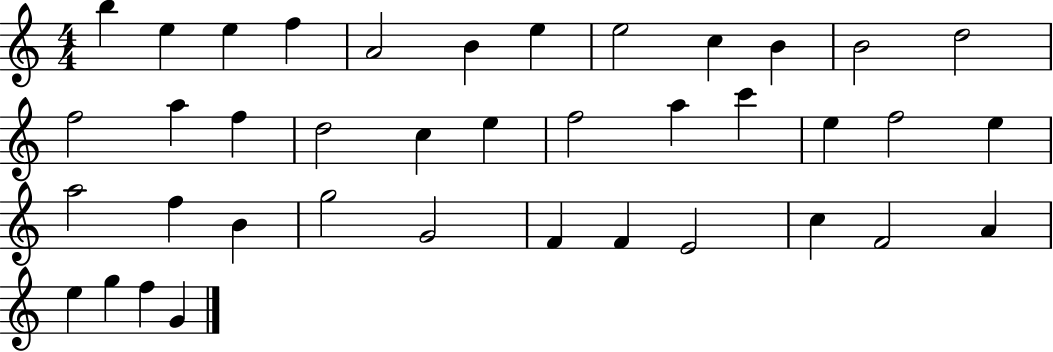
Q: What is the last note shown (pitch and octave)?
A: G4